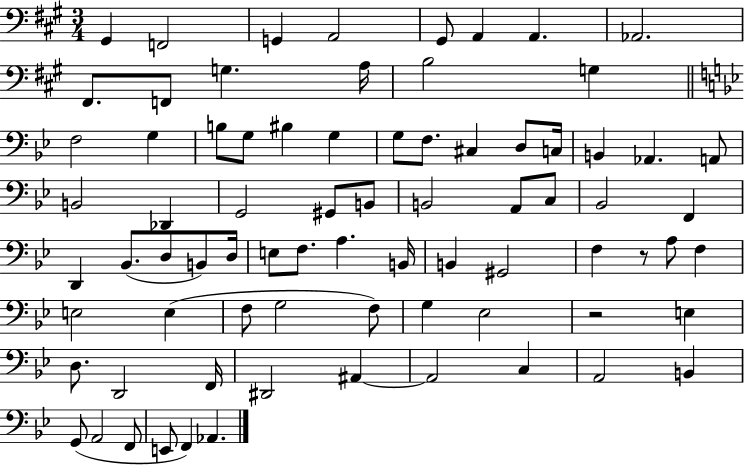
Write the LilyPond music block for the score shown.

{
  \clef bass
  \numericTimeSignature
  \time 3/4
  \key a \major
  gis,4 f,2 | g,4 a,2 | gis,8 a,4 a,4. | aes,2. | \break fis,8. f,8 g4. a16 | b2 g4 | \bar "||" \break \key g \minor f2 g4 | b8 g8 bis4 g4 | g8 f8. cis4 d8 c16 | b,4 aes,4. a,8 | \break b,2 des,4 | g,2 gis,8 b,8 | b,2 a,8 c8 | bes,2 f,4 | \break d,4 bes,8.( d8 b,8) d16 | e8 f8. a4. b,16 | b,4 gis,2 | f4 r8 a8 f4 | \break e2 e4( | f8 g2 f8) | g4 ees2 | r2 e4 | \break d8. d,2 f,16 | dis,2 ais,4~ | ais,2 c4 | a,2 b,4 | \break g,8( a,2 f,8 | e,8 f,4) aes,4. | \bar "|."
}